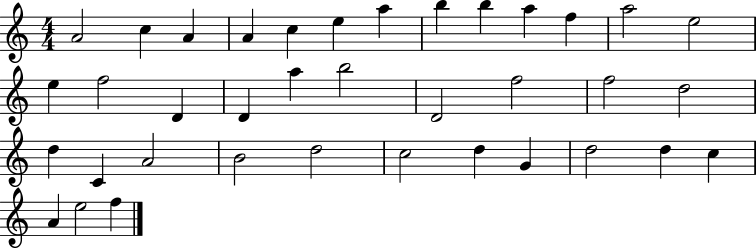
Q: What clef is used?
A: treble